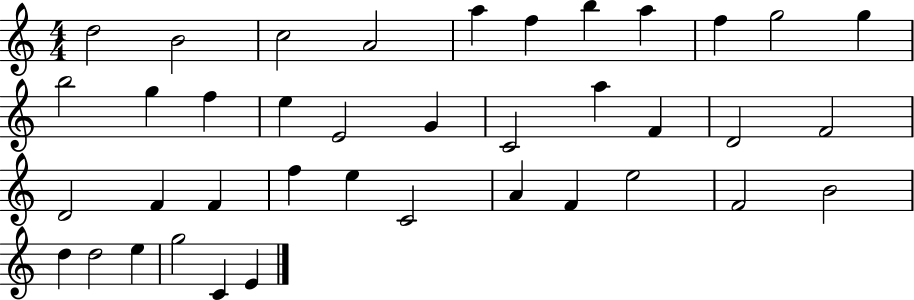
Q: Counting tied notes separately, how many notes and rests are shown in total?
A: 39